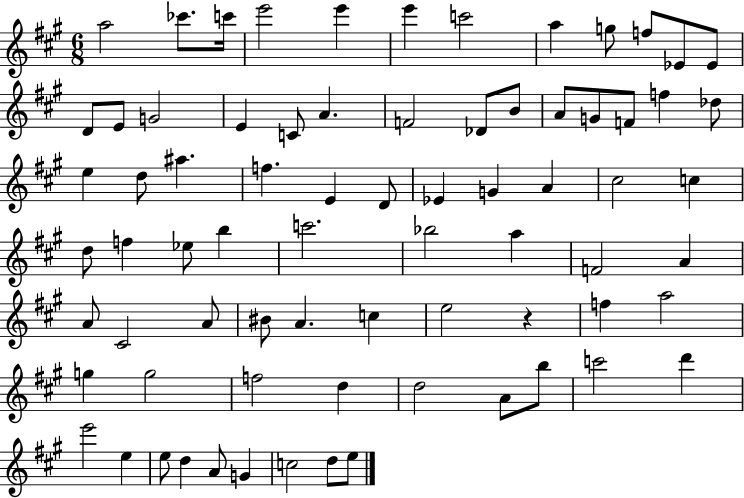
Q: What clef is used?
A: treble